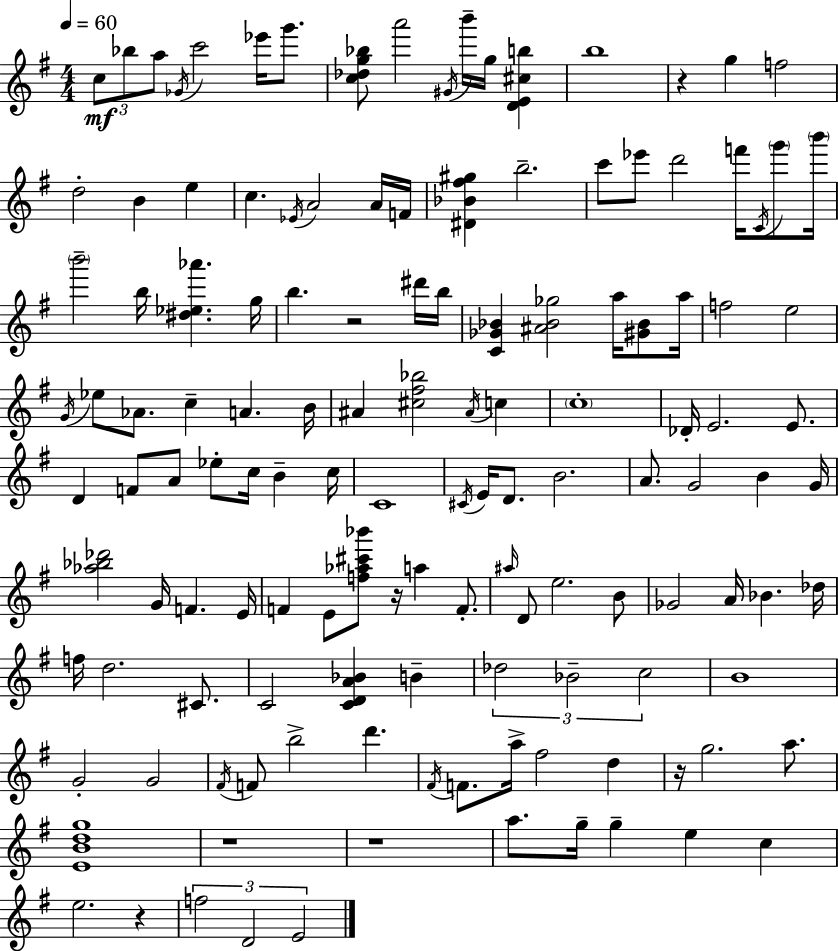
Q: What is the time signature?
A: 4/4